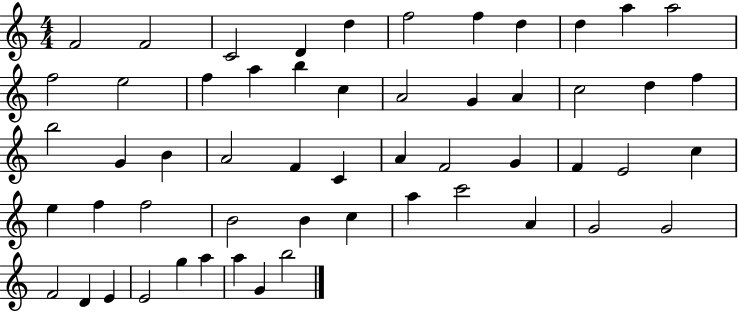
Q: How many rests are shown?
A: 0